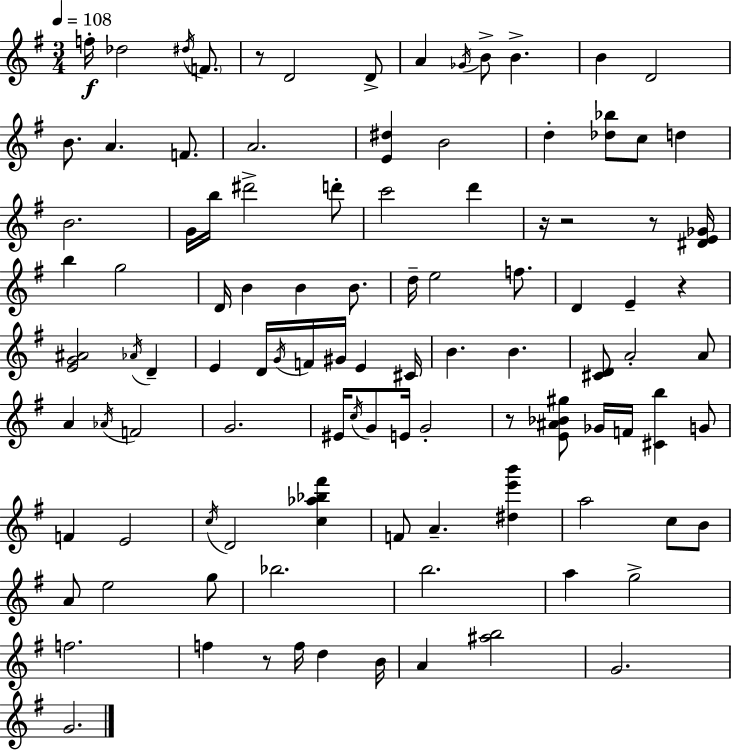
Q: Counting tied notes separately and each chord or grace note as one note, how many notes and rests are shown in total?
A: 104